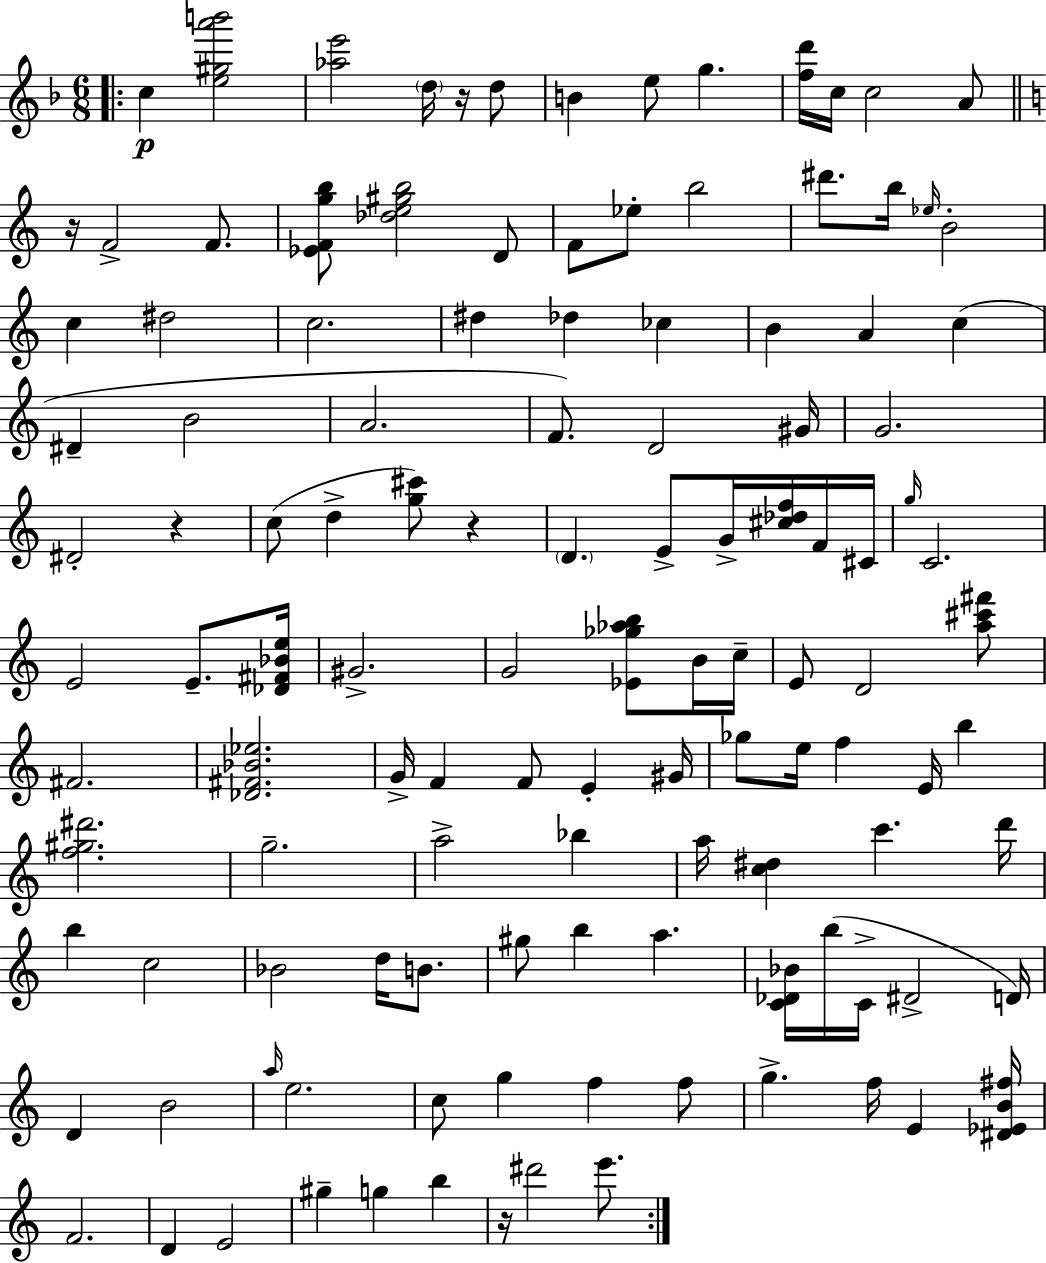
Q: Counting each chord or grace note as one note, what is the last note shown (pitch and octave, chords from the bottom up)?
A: E6